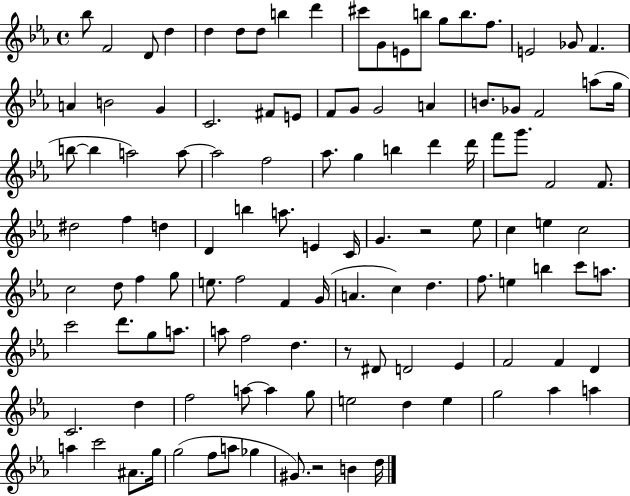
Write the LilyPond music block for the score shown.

{
  \clef treble
  \time 4/4
  \defaultTimeSignature
  \key ees \major
  bes''8 f'2 d'8 d''4 | d''4 d''8 d''8 b''4 d'''4 | cis'''8 g'8 e'8 b''8 g''8 b''8. f''8. | e'2 ges'8 f'4. | \break a'4 b'2 g'4 | c'2. fis'8 e'8 | f'8 g'8 g'2 a'4 | b'8. ges'8 f'2 a''8( g''16 | \break b''8~ b''4 a''2) a''8~ | a''2 f''2 | aes''8. g''4 b''4 d'''4 d'''16 | f'''8 g'''8. f'2 f'8. | \break dis''2 f''4 d''4 | d'4 b''4 a''8. e'4 c'16 | g'4. r2 ees''8 | c''4 e''4 c''2 | \break c''2 d''8 f''4 g''8 | e''8. f''2 f'4 g'16( | a'4. c''4) d''4. | f''8. e''4 b''4 c'''8 a''8. | \break c'''2 d'''8. g''8 a''8. | a''8 f''2 d''4. | r8 dis'8 d'2 ees'4 | f'2 f'4 d'4 | \break c'2. d''4 | f''2 a''8~ a''4 g''8 | e''2 d''4 e''4 | g''2 aes''4 a''4 | \break a''4 c'''2 ais'8. g''16 | g''2( f''8 a''8 ges''4 | gis'8.) r2 b'4 d''16 | \bar "|."
}